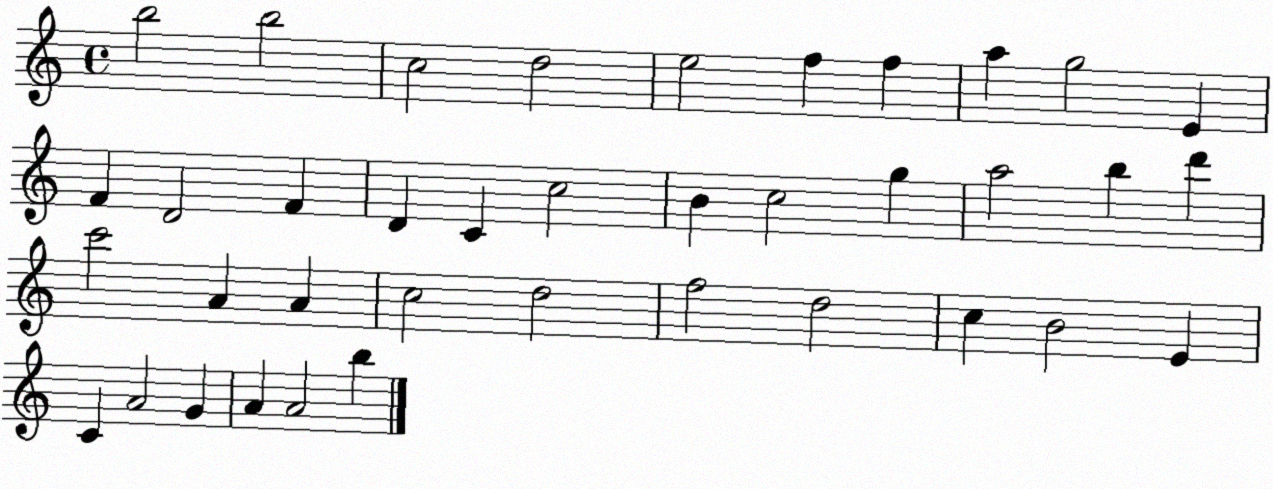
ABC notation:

X:1
T:
M:C
L:1/8
K:C
b4 b4 | c4 d4 | e4 f2 f2 | a2 g4 E2 |
F2 D4 F2 | D2 C2 c4 | B2 c4 g2 | a4 b2 d'2 |
c'4 A2 A2 | c4 d4 | f4 d4 | c2 B4 E2 |
C2 A4 G2 | A2 A4 b2 |]